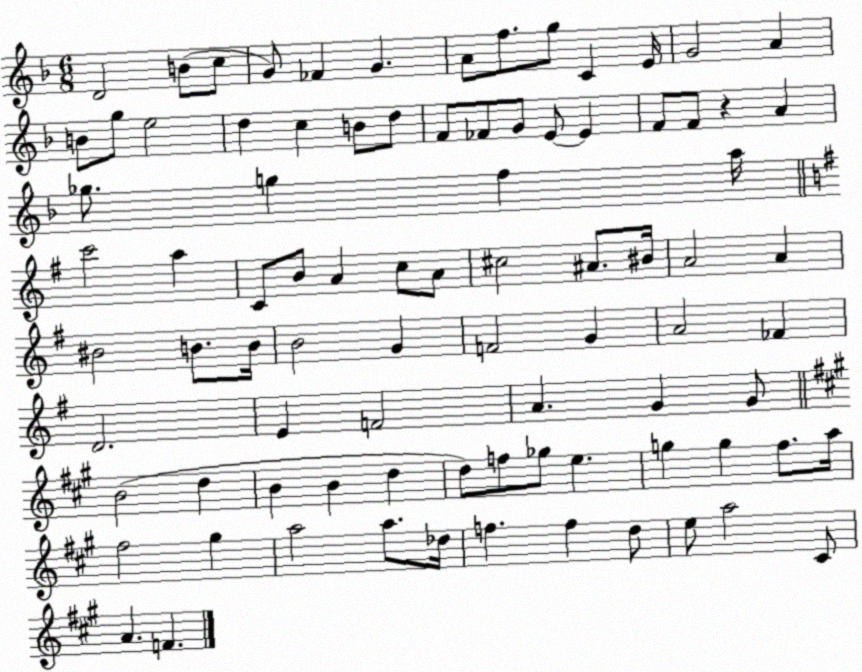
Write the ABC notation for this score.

X:1
T:
M:6/8
L:1/8
K:F
D4 (=B c | G) _F2 G3 | A f3/2 g C2 E/2 | G4 A2 |
=B g e4 | d2 c2 =B d | F _F G E- E2 | F F z2 A2 |
_g3/2 =g2 f2 a/2 ||
K:Em
c'4 a2 | C B A2 c A | ^c4 ^A3/2 ^B/2 | A4 A2 |
^B4 =B3/2 =B/2 | B4 G2 | =F4 G2 | A4 _F2 |
D6 | E2 =F4 | A3 G2 G ||
K:A
(B4 d2 | B2 B2 d2 | d) =f _g e3 | =g2 =g2 f3/2 a/2 |
f4 g2 | a4 a3/2 _d/2 | =f3 =f2 d | e a4 C |
A3 =F3 |]